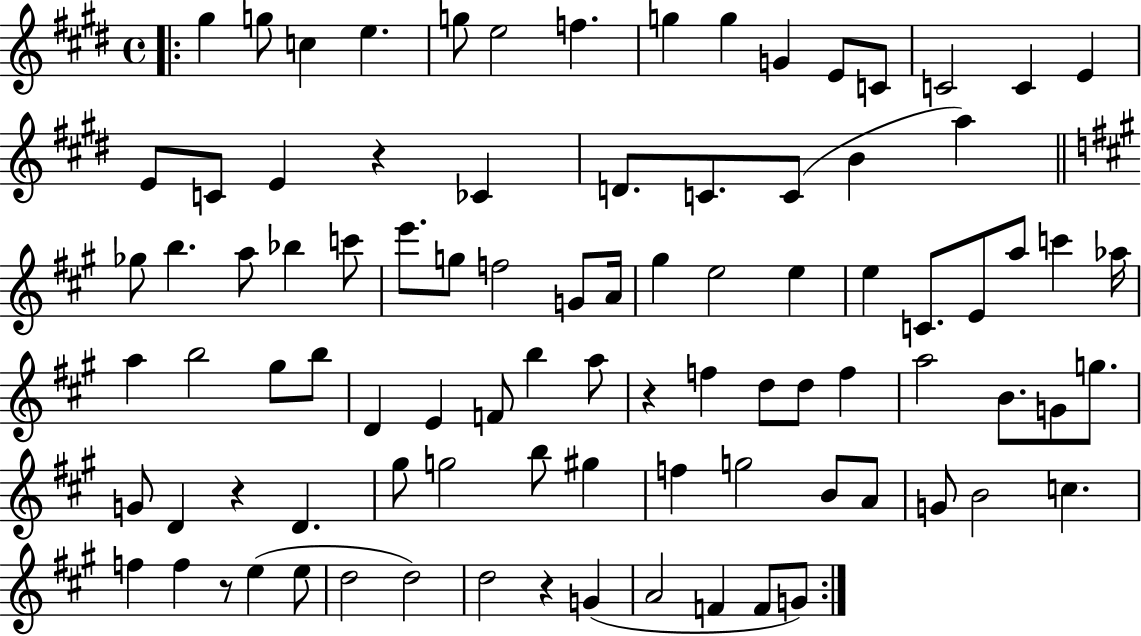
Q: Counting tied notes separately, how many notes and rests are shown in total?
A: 91